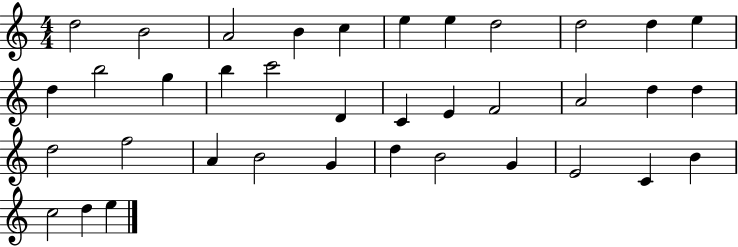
X:1
T:
M:4/4
L:1/8
K:C
d4 B4 | A4 B2 c2 | e2 e2 d4 | d4 d2 e2 |
d2 b4 g2 | b2 c'4 D2 | C2 E2 F4 | A4 d2 d2 |
d4 f4 | A2 B4 G2 | d2 B4 G2 | E4 C2 B2 |
c4 d2 e2 |]